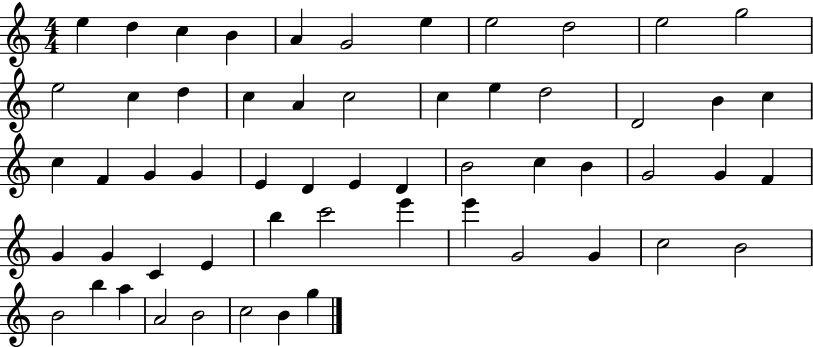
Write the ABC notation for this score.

X:1
T:
M:4/4
L:1/8
K:C
e2 d2 c2 B2 | A2 G4 e2 | e4 d4 | e4 g4 |
e4 c2 d2 | c2 A2 c4 | c2 e2 d4 | D4 B2 c2 |
c2 F2 G2 G2 | E2 D2 E2 D2 | B4 c2 B2 | G4 G2 F2 |
G2 G2 C2 E2 | b2 c'4 e'2 | e'2 G4 G2 | c4 B4 |
B4 b2 a2 | A4 B4 | c4 B2 g2 |]